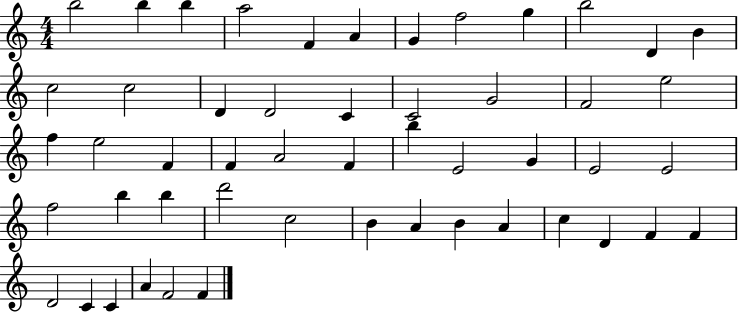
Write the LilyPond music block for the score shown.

{
  \clef treble
  \numericTimeSignature
  \time 4/4
  \key c \major
  b''2 b''4 b''4 | a''2 f'4 a'4 | g'4 f''2 g''4 | b''2 d'4 b'4 | \break c''2 c''2 | d'4 d'2 c'4 | c'2 g'2 | f'2 e''2 | \break f''4 e''2 f'4 | f'4 a'2 f'4 | b''4 e'2 g'4 | e'2 e'2 | \break f''2 b''4 b''4 | d'''2 c''2 | b'4 a'4 b'4 a'4 | c''4 d'4 f'4 f'4 | \break d'2 c'4 c'4 | a'4 f'2 f'4 | \bar "|."
}